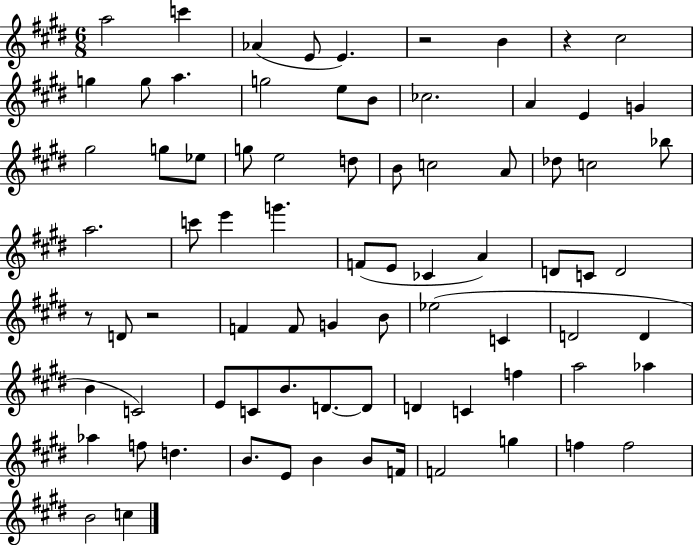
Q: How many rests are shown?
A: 4